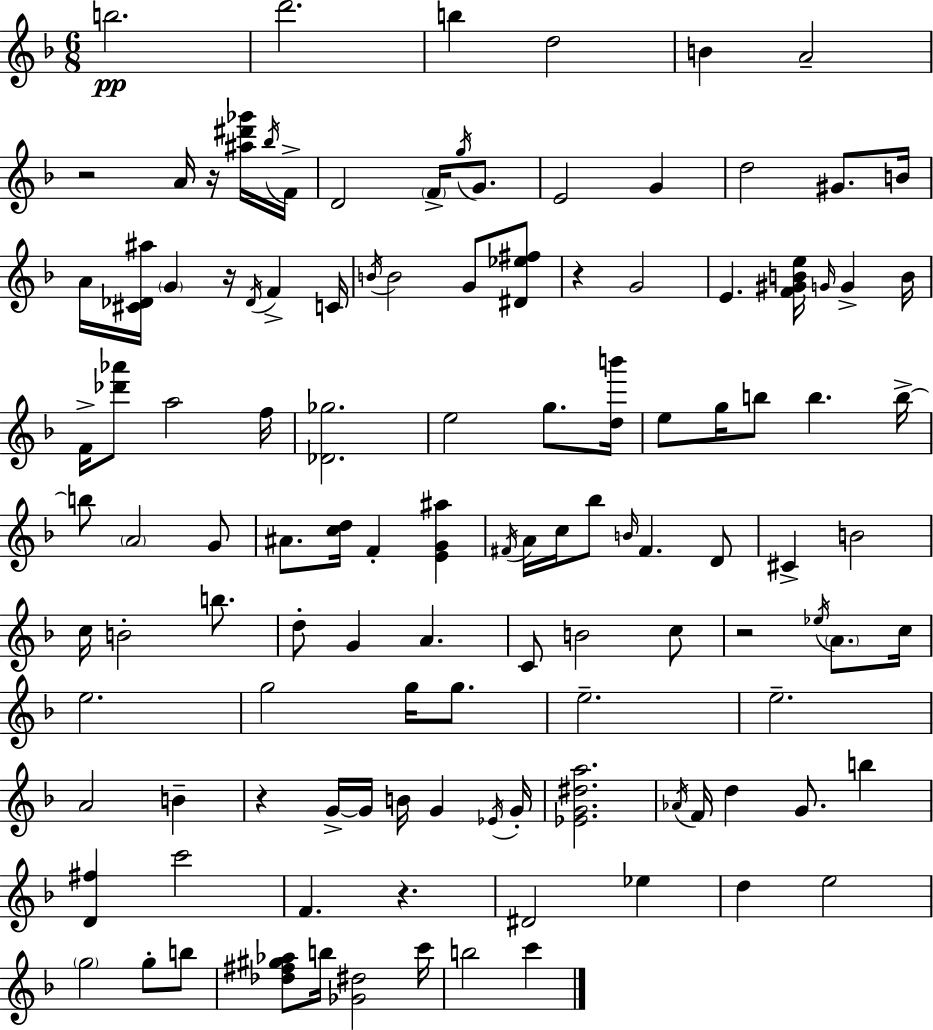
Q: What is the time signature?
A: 6/8